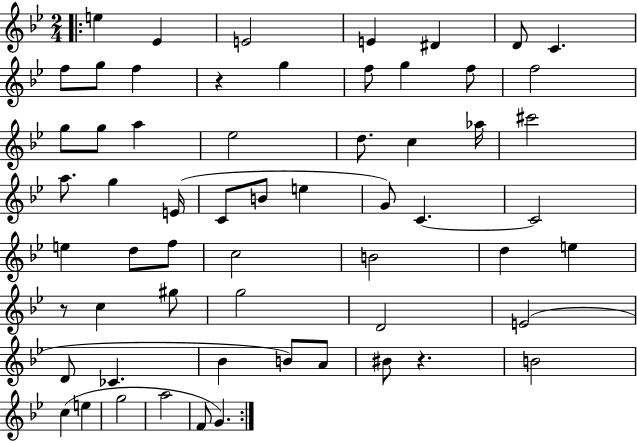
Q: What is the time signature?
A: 2/4